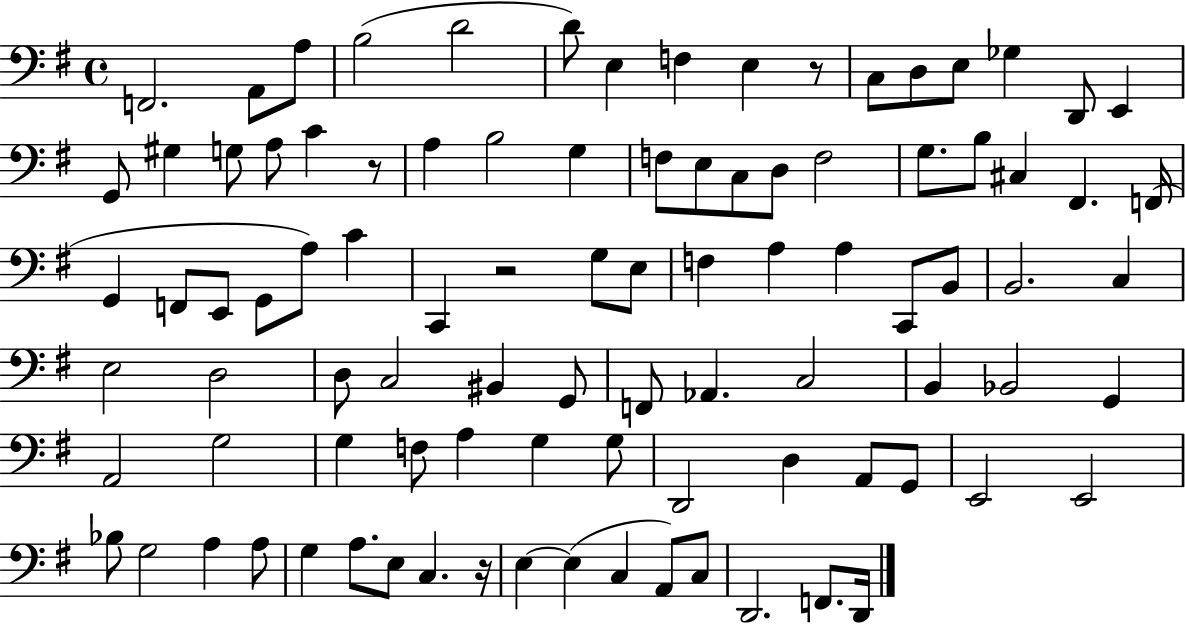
{
  \clef bass
  \time 4/4
  \defaultTimeSignature
  \key g \major
  f,2. a,8 a8 | b2( d'2 | d'8) e4 f4 e4 r8 | c8 d8 e8 ges4 d,8 e,4 | \break g,8 gis4 g8 a8 c'4 r8 | a4 b2 g4 | f8 e8 c8 d8 f2 | g8. b8 cis4 fis,4. f,16( | \break g,4 f,8 e,8 g,8 a8) c'4 | c,4 r2 g8 e8 | f4 a4 a4 c,8 b,8 | b,2. c4 | \break e2 d2 | d8 c2 bis,4 g,8 | f,8 aes,4. c2 | b,4 bes,2 g,4 | \break a,2 g2 | g4 f8 a4 g4 g8 | d,2 d4 a,8 g,8 | e,2 e,2 | \break bes8 g2 a4 a8 | g4 a8. e8 c4. r16 | e4~ e4( c4 a,8) c8 | d,2. f,8. d,16 | \break \bar "|."
}